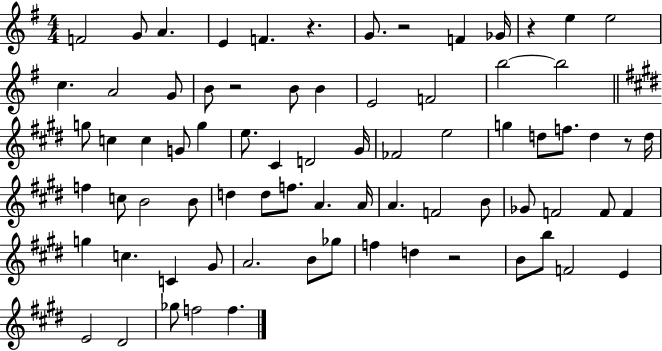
F4/h G4/e A4/q. E4/q F4/q. R/q. G4/e. R/h F4/q Gb4/s R/q E5/q E5/h C5/q. A4/h G4/e B4/e R/h B4/e B4/q E4/h F4/h B5/h B5/h G5/e C5/q C5/q G4/e G5/q E5/e. C#4/q D4/h G#4/s Fb4/h E5/h G5/q D5/e F5/e. D5/q R/e D5/s F5/q C5/e B4/h B4/e D5/q D5/e F5/e. A4/q. A4/s A4/q. F4/h B4/e Gb4/e F4/h F4/e F4/q G5/q C5/q. C4/q G#4/e A4/h. B4/e Gb5/e F5/q D5/q R/h B4/e B5/e F4/h E4/q E4/h D#4/h Gb5/e F5/h F5/q.